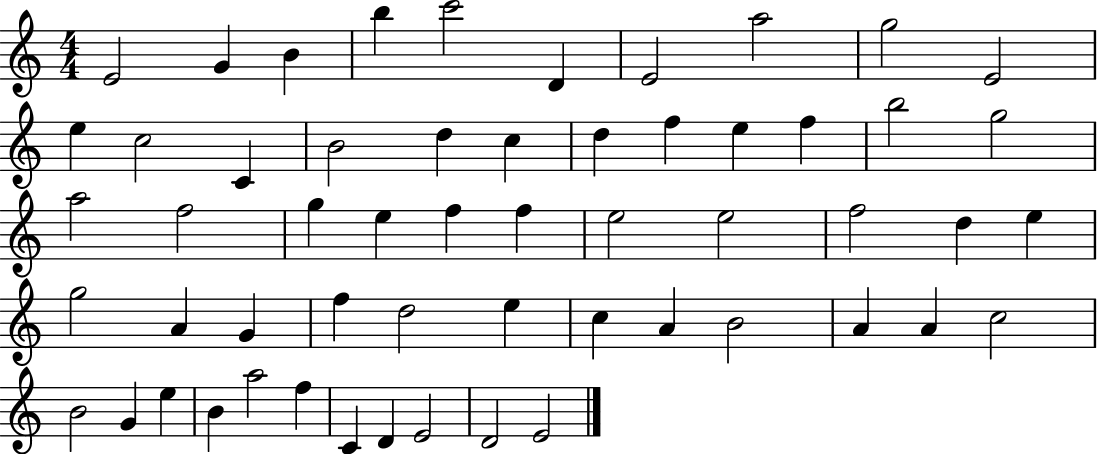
X:1
T:
M:4/4
L:1/8
K:C
E4 G2 B2 | b2 c'4 D2 | E4 a4 | g4 E4 |
e2 c4 C2 | B4 d2 c2 | d2 f2 e2 f2 | b4 g4 |
a4 f4 | g2 e2 f2 f2 | e4 e4 | f4 d2 e2 |
g4 A2 G2 | f2 d4 e2 | c2 A2 B4 | A2 A2 c4 |
B4 G2 e2 | B2 a4 f2 | C2 D2 E4 | D4 E4 |]